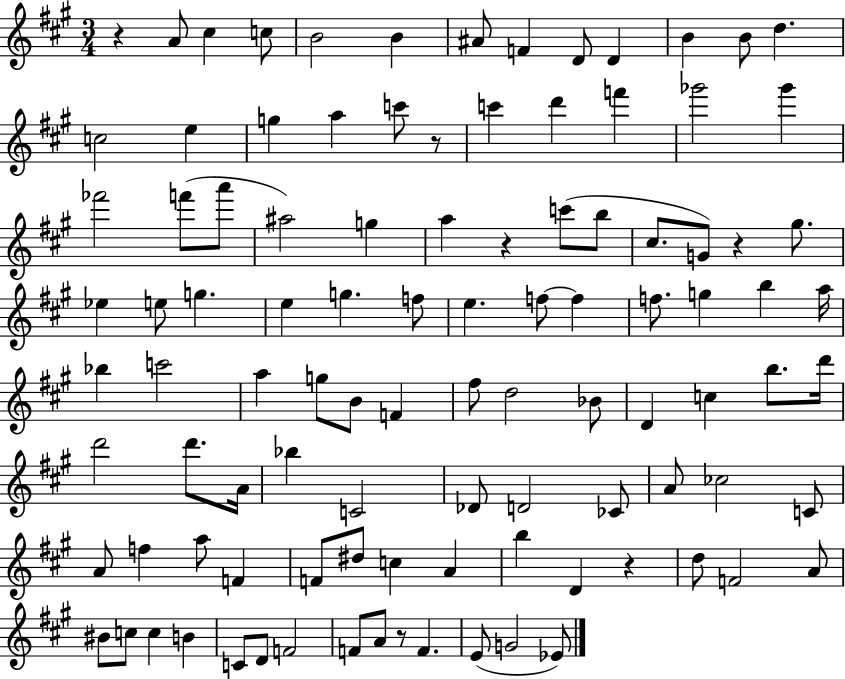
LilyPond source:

{
  \clef treble
  \numericTimeSignature
  \time 3/4
  \key a \major
  r4 a'8 cis''4 c''8 | b'2 b'4 | ais'8 f'4 d'8 d'4 | b'4 b'8 d''4. | \break c''2 e''4 | g''4 a''4 c'''8 r8 | c'''4 d'''4 f'''4 | ges'''2 ges'''4 | \break fes'''2 f'''8( a'''8 | ais''2) g''4 | a''4 r4 c'''8( b''8 | cis''8. g'8) r4 gis''8. | \break ees''4 e''8 g''4. | e''4 g''4. f''8 | e''4. f''8~ f''4 | f''8. g''4 b''4 a''16 | \break bes''4 c'''2 | a''4 g''8 b'8 f'4 | fis''8 d''2 bes'8 | d'4 c''4 b''8. d'''16 | \break d'''2 d'''8. a'16 | bes''4 c'2 | des'8 d'2 ces'8 | a'8 ces''2 c'8 | \break a'8 f''4 a''8 f'4 | f'8 dis''8 c''4 a'4 | b''4 d'4 r4 | d''8 f'2 a'8 | \break bis'8 c''8 c''4 b'4 | c'8 d'8 f'2 | f'8 a'8 r8 f'4. | e'8( g'2 ees'8) | \break \bar "|."
}